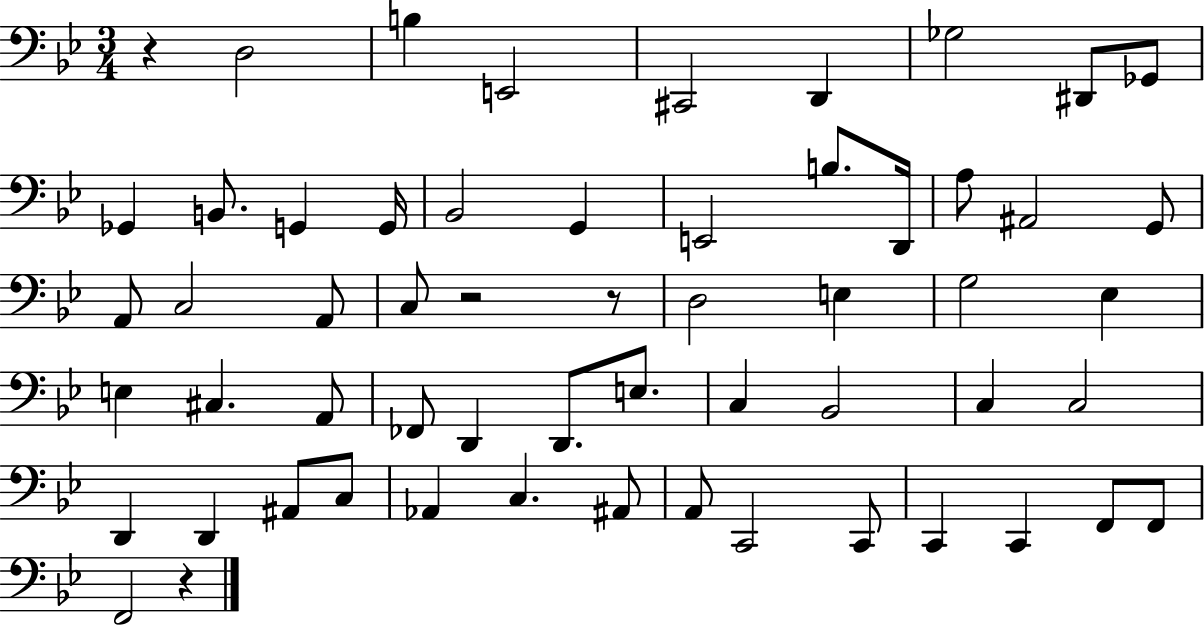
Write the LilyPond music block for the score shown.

{
  \clef bass
  \numericTimeSignature
  \time 3/4
  \key bes \major
  r4 d2 | b4 e,2 | cis,2 d,4 | ges2 dis,8 ges,8 | \break ges,4 b,8. g,4 g,16 | bes,2 g,4 | e,2 b8. d,16 | a8 ais,2 g,8 | \break a,8 c2 a,8 | c8 r2 r8 | d2 e4 | g2 ees4 | \break e4 cis4. a,8 | fes,8 d,4 d,8. e8. | c4 bes,2 | c4 c2 | \break d,4 d,4 ais,8 c8 | aes,4 c4. ais,8 | a,8 c,2 c,8 | c,4 c,4 f,8 f,8 | \break f,2 r4 | \bar "|."
}